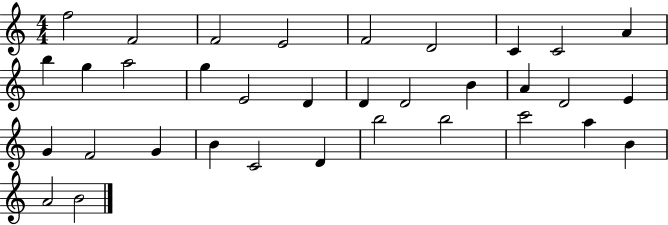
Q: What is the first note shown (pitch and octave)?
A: F5